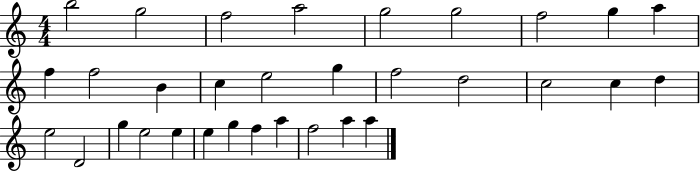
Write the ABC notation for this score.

X:1
T:
M:4/4
L:1/8
K:C
b4 g4 | f4 a4 | g4 g4 | f4 g2 a2 |
f2 f4 B2 | c2 e4 g2 | f4 d4 | c4 c2 d2 |
e4 D4 | g2 e4 e2 | e2 g2 f2 a2 | f4 a2 a2 |]